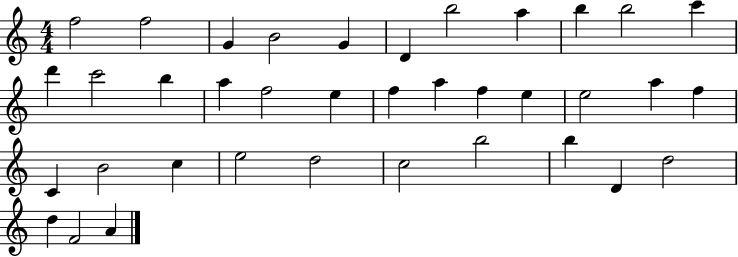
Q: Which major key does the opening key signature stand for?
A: C major